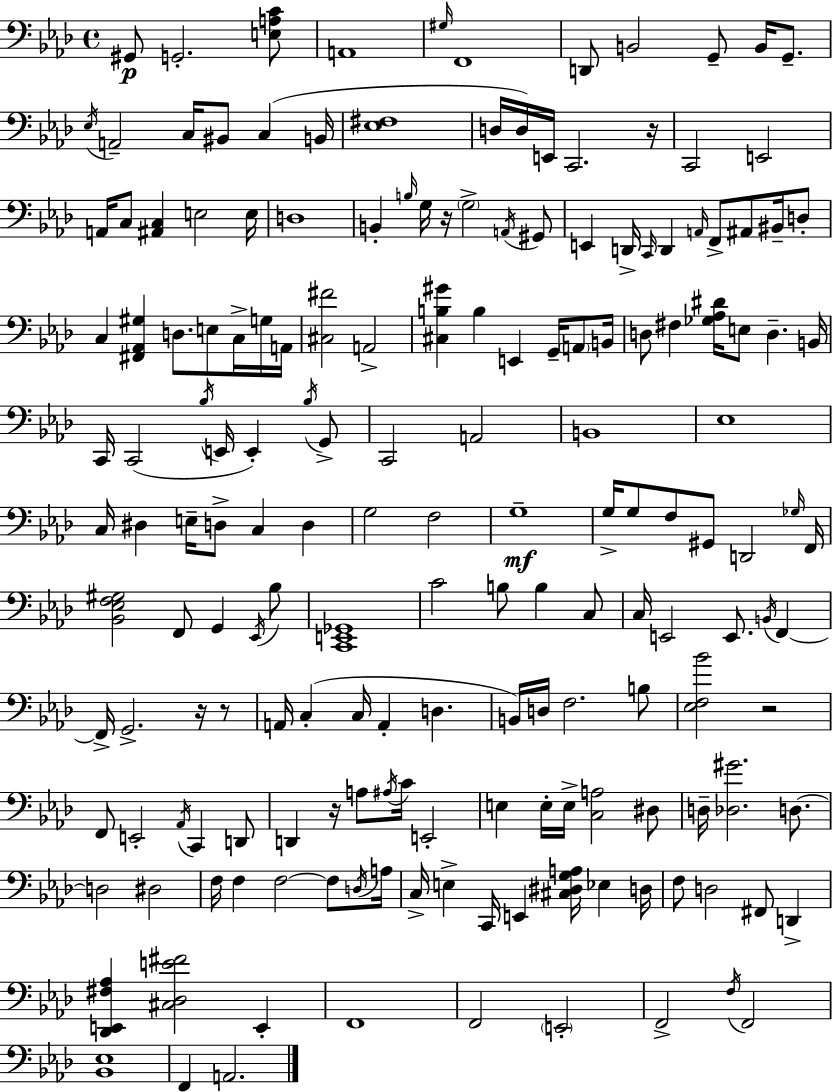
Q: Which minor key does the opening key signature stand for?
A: F minor